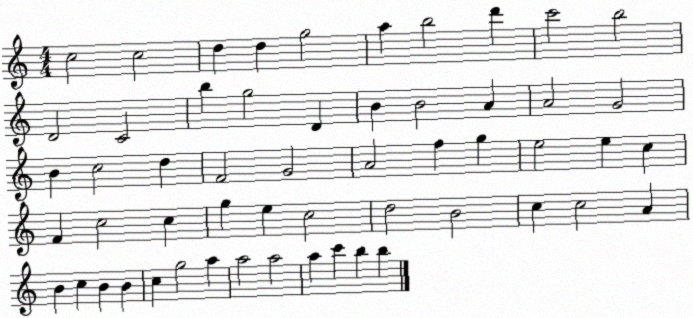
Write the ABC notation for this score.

X:1
T:
M:4/4
L:1/8
K:C
c4 c4 | d2 d2 g4 | a2 b4 d'2 | c'4 b4 |
D4 C4 | b2 g4 D2 | B2 B4 A2 | A4 G4 |
B2 c4 d2 | F4 G4 | A4 f2 g2 | e4 e2 c2 |
F2 c4 c2 | g2 e2 c4 | d4 B4 | c2 c4 A2 |
B2 c2 B2 B2 | c2 g4 a2 | a4 a4 | a2 c'2 b2 b2 |]